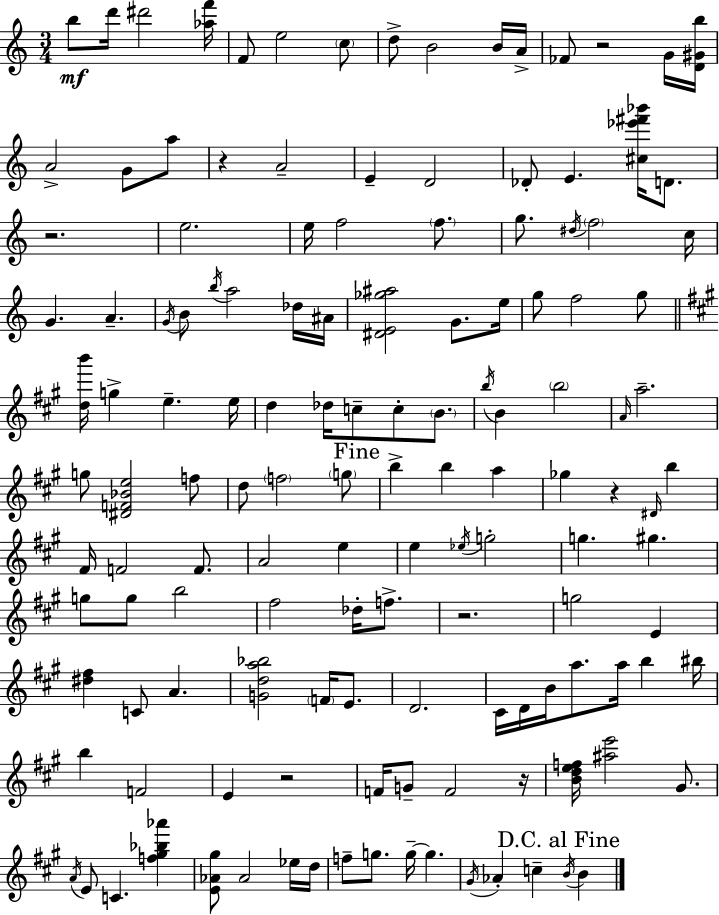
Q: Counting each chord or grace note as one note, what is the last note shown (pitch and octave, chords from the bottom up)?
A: B4